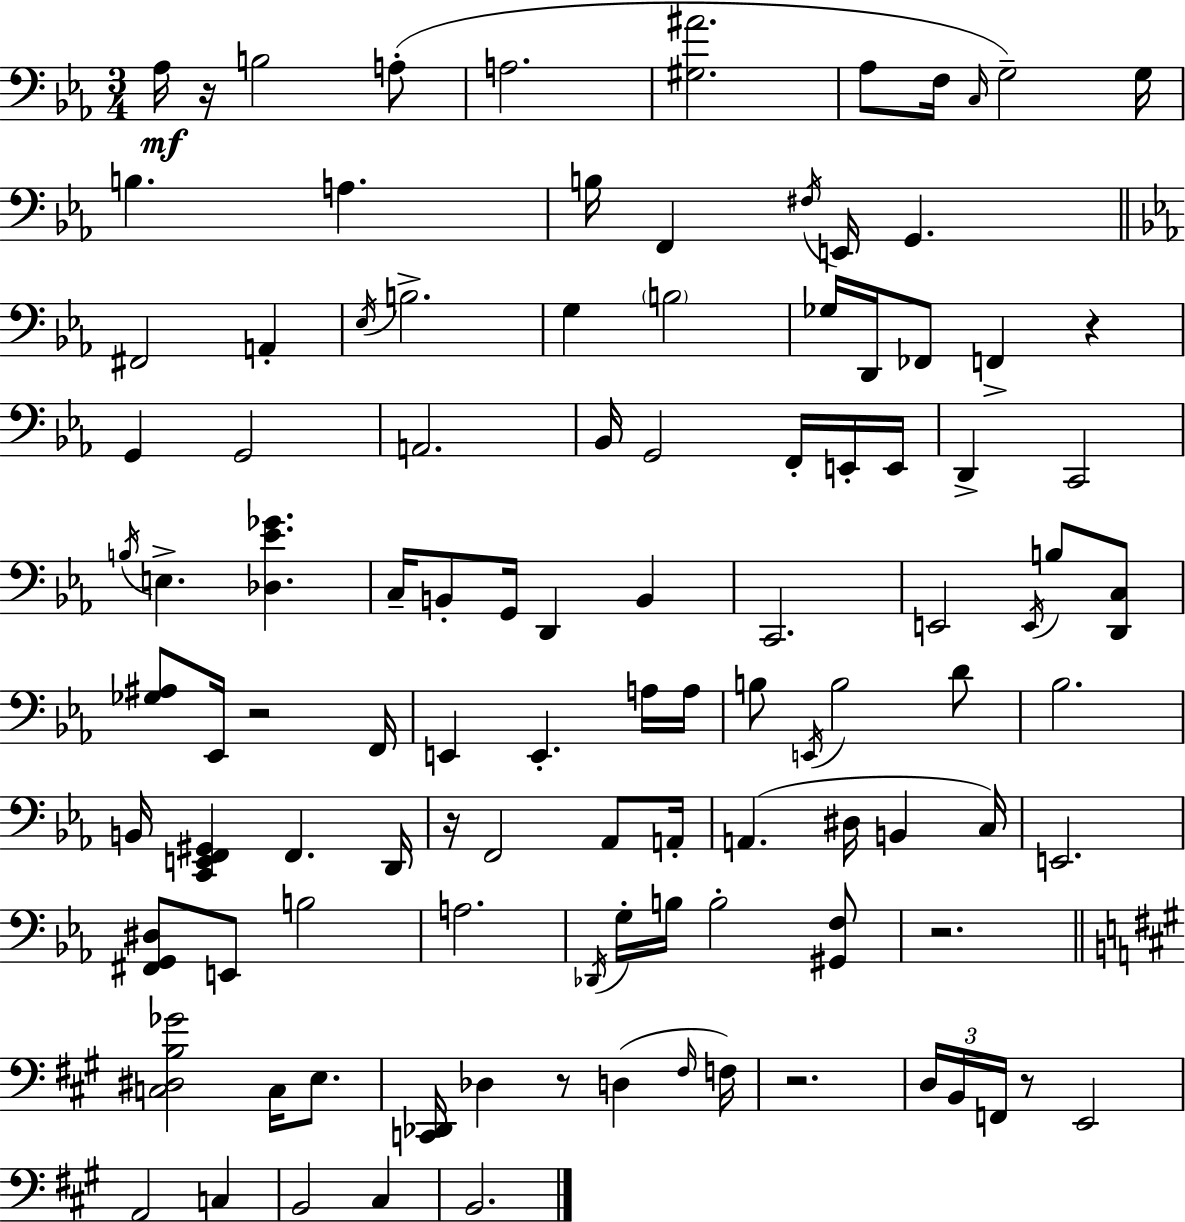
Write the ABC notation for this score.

X:1
T:
M:3/4
L:1/8
K:Cm clef=bass
!mf!A,/2 z/2 =B,4 (.=A, | =A,6 | [^G,^A]6 | A, F,/2 {C,/2} !tenuto!G,4) G,/2 |
=B,3 =A,3 | =B,/2 F,,2 {/^F,/2} =E,,/2 G,,3 ||
K:Cm clef=bass
^F,,4 .=A,,2 | {/E,/2} !accent!=B,6 | G,2 =B,4 | _G,/2 D,,/2 _F,, !accent!=F,,2 z2 |
G,,2 G,,4 | =A,,6 | B,,/2 G,,4 .F,,/2 .=E,,/2 =E,,/2 | !accent!D,,2 C,,4 |
{/=B,/2} !accent!=E,3 [_D,_E_G]3 | !tenuto!C,/2 .=B,, G,,/2 D,,2 =B,,2 | C,,6 | =E,,4 {/=E,,/2} =B, [D,,C,] |
[_G,^A,] E,,/2 z4 F,,/2 | =E,,2 .=E,,3 =A,/2 =A,/2 | =B, {/=E,,/2} =B,4 D | B,6 |
=B,,/2 [C,,=E,,F,,^G,,]2 F,,3 D,,/2 | z/2 F,,4 A,, .=A,,/2 | (=A,,3 ^D,/2 =B,,2 C,/2) | =E,,6 |
[^F,,G,,^D,] =E,, =B,4 | =A,6 | {/_D,,/2} .G,/2 =B,/2 .=B,4 [^G,,F,] | z6 ||
K:A clef=bass
[=C,^D,B,_G]4 =C,/2 E,3/2 | [=C,,_D,,]/2 _D,2 z (=D,2 {F,/2} =F,/2) | z6 | (3D,/2 B,,/2 =F,,/2 z E,,4 |
A,,4 =C,2 | B,,4 C,2 | B,,6 |]